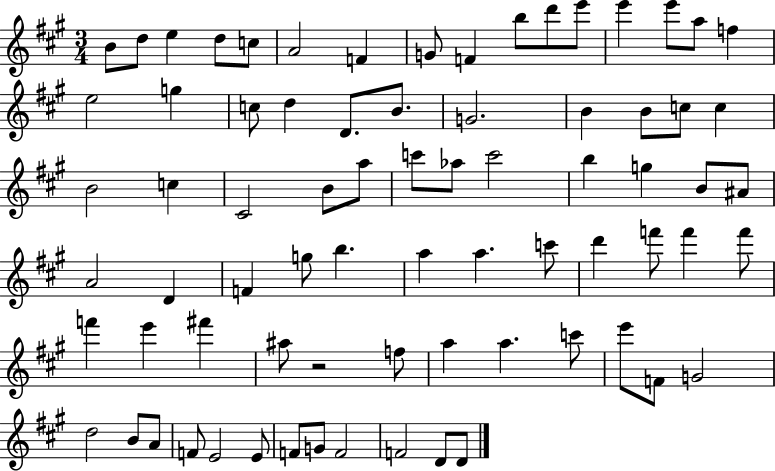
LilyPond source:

{
  \clef treble
  \numericTimeSignature
  \time 3/4
  \key a \major
  b'8 d''8 e''4 d''8 c''8 | a'2 f'4 | g'8 f'4 b''8 d'''8 e'''8 | e'''4 e'''8 a''8 f''4 | \break e''2 g''4 | c''8 d''4 d'8. b'8. | g'2. | b'4 b'8 c''8 c''4 | \break b'2 c''4 | cis'2 b'8 a''8 | c'''8 aes''8 c'''2 | b''4 g''4 b'8 ais'8 | \break a'2 d'4 | f'4 g''8 b''4. | a''4 a''4. c'''8 | d'''4 f'''8 f'''4 f'''8 | \break f'''4 e'''4 fis'''4 | ais''8 r2 f''8 | a''4 a''4. c'''8 | e'''8 f'8 g'2 | \break d''2 b'8 a'8 | f'8 e'2 e'8 | f'8 g'8 f'2 | f'2 d'8 d'8 | \break \bar "|."
}